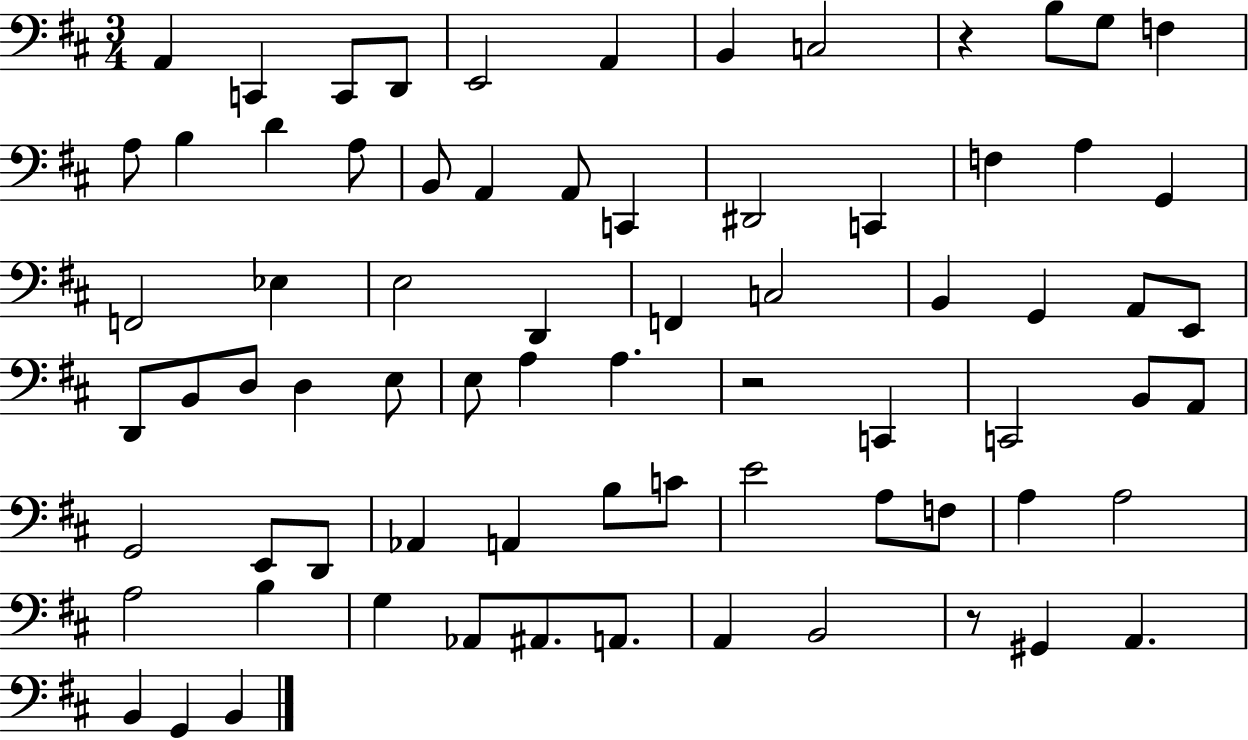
A2/q C2/q C2/e D2/e E2/h A2/q B2/q C3/h R/q B3/e G3/e F3/q A3/e B3/q D4/q A3/e B2/e A2/q A2/e C2/q D#2/h C2/q F3/q A3/q G2/q F2/h Eb3/q E3/h D2/q F2/q C3/h B2/q G2/q A2/e E2/e D2/e B2/e D3/e D3/q E3/e E3/e A3/q A3/q. R/h C2/q C2/h B2/e A2/e G2/h E2/e D2/e Ab2/q A2/q B3/e C4/e E4/h A3/e F3/e A3/q A3/h A3/h B3/q G3/q Ab2/e A#2/e. A2/e. A2/q B2/h R/e G#2/q A2/q. B2/q G2/q B2/q